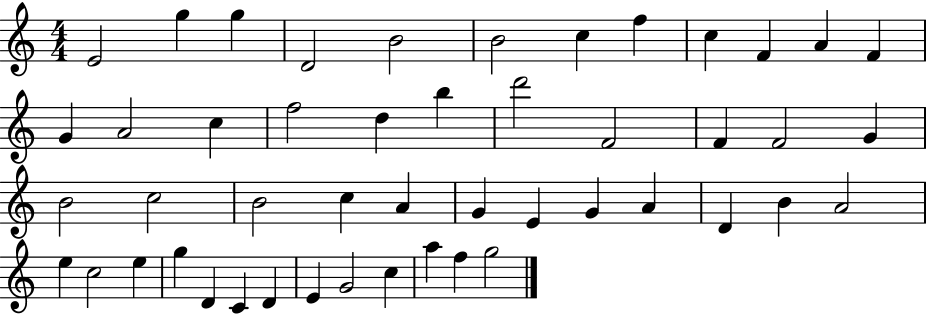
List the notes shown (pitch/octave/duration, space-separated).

E4/h G5/q G5/q D4/h B4/h B4/h C5/q F5/q C5/q F4/q A4/q F4/q G4/q A4/h C5/q F5/h D5/q B5/q D6/h F4/h F4/q F4/h G4/q B4/h C5/h B4/h C5/q A4/q G4/q E4/q G4/q A4/q D4/q B4/q A4/h E5/q C5/h E5/q G5/q D4/q C4/q D4/q E4/q G4/h C5/q A5/q F5/q G5/h